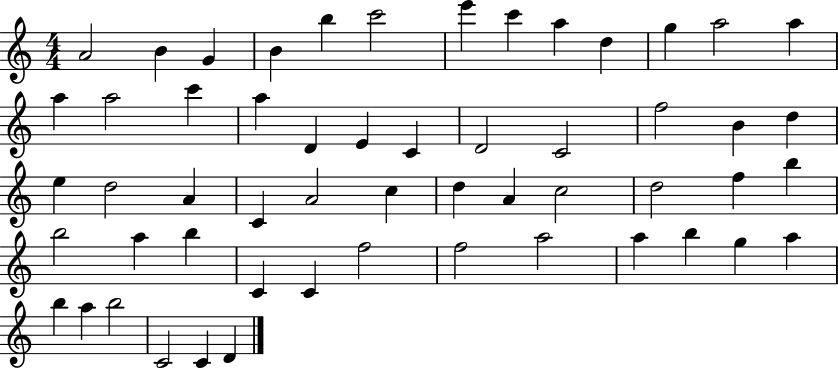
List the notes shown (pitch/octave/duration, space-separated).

A4/h B4/q G4/q B4/q B5/q C6/h E6/q C6/q A5/q D5/q G5/q A5/h A5/q A5/q A5/h C6/q A5/q D4/q E4/q C4/q D4/h C4/h F5/h B4/q D5/q E5/q D5/h A4/q C4/q A4/h C5/q D5/q A4/q C5/h D5/h F5/q B5/q B5/h A5/q B5/q C4/q C4/q F5/h F5/h A5/h A5/q B5/q G5/q A5/q B5/q A5/q B5/h C4/h C4/q D4/q